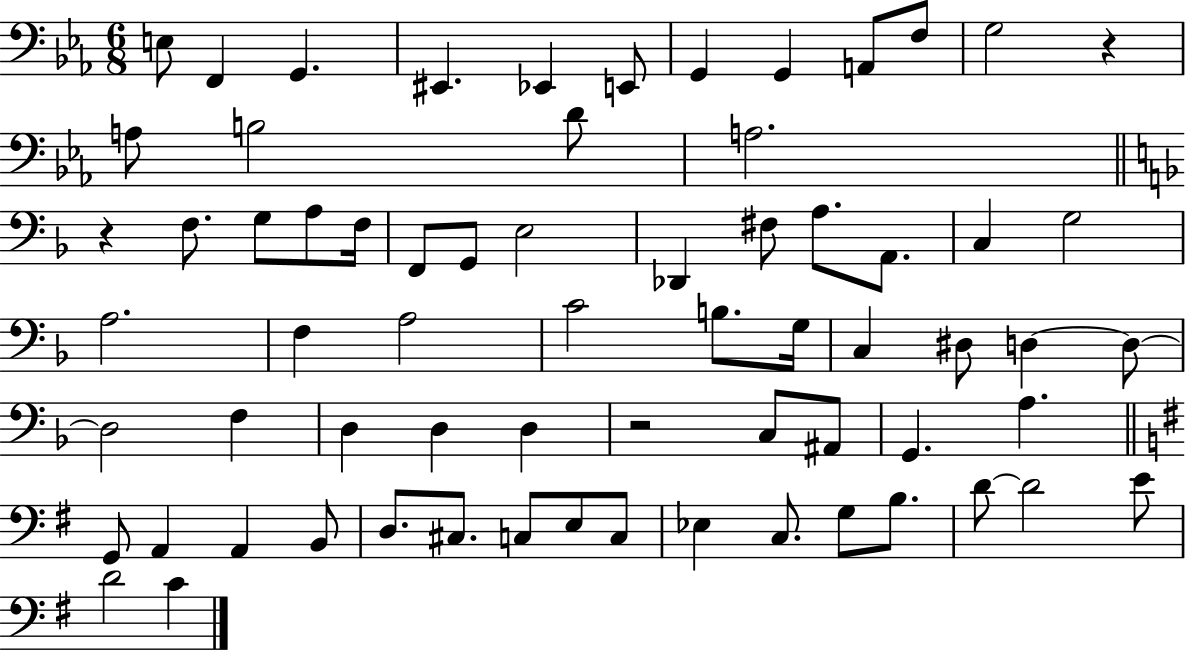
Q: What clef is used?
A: bass